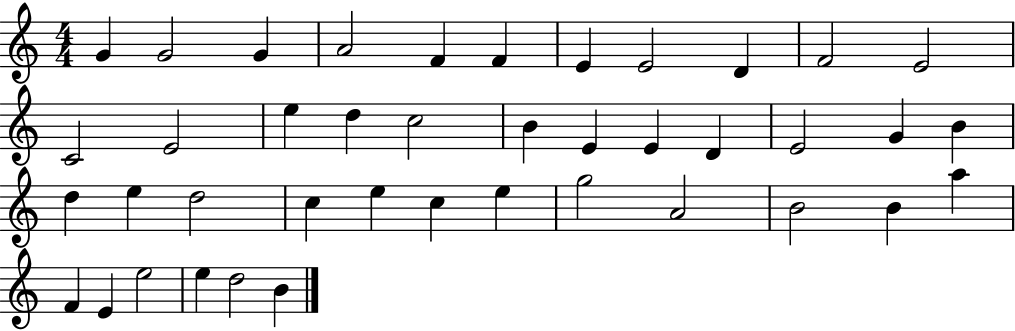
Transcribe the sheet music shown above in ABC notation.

X:1
T:
M:4/4
L:1/8
K:C
G2 G4 G2 | A4 F2 F2 | E2 E4 D2 | F4 E4 |
C4 E4 | e2 d2 c4 | B2 E2 E2 D2 | E4 G2 B2 |
d2 e2 d4 | c2 e2 c2 e2 | g4 A4 | B4 B2 a2 |
F2 E2 e4 | e2 d4 B2 |]